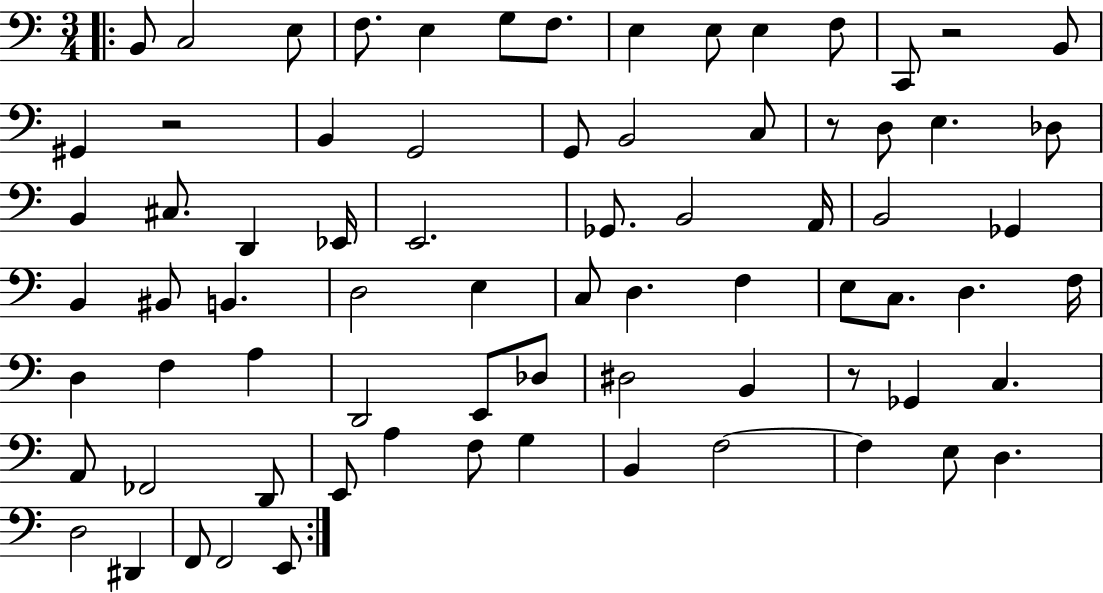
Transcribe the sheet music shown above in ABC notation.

X:1
T:
M:3/4
L:1/8
K:C clef=bass
|: B,, C,4 E, | F,3/2 E,2 G, F,3/2 | E,2 E, E,2 F, | C,, z4 B,, |
^G,,2 z4 | B,,2 G,,4 | G,, B,,4 C, | z D, E,3 _D, |
B,,2 ^C,3/2 D,,2 _E,,/2 | E,,6 | _G,,3/2 B,,4 A,,/2 | B,,4 _G,,2 |
B,,2 ^B,, =B,,3 | D,4 E,2 | C, D,3 F,2 | E, C,3/2 D,3 F,/2 |
D,2 F,2 A,2 | D,,4 E,, _D, | ^D,4 B,,2 | z _G,,2 C,3 |
A,, _F,,4 D,, | E,, A,2 F, G,2 | B,,2 F,4- | F,2 E, D,3 |
D,4 ^D,,2 | F,, F,,4 E,, :|